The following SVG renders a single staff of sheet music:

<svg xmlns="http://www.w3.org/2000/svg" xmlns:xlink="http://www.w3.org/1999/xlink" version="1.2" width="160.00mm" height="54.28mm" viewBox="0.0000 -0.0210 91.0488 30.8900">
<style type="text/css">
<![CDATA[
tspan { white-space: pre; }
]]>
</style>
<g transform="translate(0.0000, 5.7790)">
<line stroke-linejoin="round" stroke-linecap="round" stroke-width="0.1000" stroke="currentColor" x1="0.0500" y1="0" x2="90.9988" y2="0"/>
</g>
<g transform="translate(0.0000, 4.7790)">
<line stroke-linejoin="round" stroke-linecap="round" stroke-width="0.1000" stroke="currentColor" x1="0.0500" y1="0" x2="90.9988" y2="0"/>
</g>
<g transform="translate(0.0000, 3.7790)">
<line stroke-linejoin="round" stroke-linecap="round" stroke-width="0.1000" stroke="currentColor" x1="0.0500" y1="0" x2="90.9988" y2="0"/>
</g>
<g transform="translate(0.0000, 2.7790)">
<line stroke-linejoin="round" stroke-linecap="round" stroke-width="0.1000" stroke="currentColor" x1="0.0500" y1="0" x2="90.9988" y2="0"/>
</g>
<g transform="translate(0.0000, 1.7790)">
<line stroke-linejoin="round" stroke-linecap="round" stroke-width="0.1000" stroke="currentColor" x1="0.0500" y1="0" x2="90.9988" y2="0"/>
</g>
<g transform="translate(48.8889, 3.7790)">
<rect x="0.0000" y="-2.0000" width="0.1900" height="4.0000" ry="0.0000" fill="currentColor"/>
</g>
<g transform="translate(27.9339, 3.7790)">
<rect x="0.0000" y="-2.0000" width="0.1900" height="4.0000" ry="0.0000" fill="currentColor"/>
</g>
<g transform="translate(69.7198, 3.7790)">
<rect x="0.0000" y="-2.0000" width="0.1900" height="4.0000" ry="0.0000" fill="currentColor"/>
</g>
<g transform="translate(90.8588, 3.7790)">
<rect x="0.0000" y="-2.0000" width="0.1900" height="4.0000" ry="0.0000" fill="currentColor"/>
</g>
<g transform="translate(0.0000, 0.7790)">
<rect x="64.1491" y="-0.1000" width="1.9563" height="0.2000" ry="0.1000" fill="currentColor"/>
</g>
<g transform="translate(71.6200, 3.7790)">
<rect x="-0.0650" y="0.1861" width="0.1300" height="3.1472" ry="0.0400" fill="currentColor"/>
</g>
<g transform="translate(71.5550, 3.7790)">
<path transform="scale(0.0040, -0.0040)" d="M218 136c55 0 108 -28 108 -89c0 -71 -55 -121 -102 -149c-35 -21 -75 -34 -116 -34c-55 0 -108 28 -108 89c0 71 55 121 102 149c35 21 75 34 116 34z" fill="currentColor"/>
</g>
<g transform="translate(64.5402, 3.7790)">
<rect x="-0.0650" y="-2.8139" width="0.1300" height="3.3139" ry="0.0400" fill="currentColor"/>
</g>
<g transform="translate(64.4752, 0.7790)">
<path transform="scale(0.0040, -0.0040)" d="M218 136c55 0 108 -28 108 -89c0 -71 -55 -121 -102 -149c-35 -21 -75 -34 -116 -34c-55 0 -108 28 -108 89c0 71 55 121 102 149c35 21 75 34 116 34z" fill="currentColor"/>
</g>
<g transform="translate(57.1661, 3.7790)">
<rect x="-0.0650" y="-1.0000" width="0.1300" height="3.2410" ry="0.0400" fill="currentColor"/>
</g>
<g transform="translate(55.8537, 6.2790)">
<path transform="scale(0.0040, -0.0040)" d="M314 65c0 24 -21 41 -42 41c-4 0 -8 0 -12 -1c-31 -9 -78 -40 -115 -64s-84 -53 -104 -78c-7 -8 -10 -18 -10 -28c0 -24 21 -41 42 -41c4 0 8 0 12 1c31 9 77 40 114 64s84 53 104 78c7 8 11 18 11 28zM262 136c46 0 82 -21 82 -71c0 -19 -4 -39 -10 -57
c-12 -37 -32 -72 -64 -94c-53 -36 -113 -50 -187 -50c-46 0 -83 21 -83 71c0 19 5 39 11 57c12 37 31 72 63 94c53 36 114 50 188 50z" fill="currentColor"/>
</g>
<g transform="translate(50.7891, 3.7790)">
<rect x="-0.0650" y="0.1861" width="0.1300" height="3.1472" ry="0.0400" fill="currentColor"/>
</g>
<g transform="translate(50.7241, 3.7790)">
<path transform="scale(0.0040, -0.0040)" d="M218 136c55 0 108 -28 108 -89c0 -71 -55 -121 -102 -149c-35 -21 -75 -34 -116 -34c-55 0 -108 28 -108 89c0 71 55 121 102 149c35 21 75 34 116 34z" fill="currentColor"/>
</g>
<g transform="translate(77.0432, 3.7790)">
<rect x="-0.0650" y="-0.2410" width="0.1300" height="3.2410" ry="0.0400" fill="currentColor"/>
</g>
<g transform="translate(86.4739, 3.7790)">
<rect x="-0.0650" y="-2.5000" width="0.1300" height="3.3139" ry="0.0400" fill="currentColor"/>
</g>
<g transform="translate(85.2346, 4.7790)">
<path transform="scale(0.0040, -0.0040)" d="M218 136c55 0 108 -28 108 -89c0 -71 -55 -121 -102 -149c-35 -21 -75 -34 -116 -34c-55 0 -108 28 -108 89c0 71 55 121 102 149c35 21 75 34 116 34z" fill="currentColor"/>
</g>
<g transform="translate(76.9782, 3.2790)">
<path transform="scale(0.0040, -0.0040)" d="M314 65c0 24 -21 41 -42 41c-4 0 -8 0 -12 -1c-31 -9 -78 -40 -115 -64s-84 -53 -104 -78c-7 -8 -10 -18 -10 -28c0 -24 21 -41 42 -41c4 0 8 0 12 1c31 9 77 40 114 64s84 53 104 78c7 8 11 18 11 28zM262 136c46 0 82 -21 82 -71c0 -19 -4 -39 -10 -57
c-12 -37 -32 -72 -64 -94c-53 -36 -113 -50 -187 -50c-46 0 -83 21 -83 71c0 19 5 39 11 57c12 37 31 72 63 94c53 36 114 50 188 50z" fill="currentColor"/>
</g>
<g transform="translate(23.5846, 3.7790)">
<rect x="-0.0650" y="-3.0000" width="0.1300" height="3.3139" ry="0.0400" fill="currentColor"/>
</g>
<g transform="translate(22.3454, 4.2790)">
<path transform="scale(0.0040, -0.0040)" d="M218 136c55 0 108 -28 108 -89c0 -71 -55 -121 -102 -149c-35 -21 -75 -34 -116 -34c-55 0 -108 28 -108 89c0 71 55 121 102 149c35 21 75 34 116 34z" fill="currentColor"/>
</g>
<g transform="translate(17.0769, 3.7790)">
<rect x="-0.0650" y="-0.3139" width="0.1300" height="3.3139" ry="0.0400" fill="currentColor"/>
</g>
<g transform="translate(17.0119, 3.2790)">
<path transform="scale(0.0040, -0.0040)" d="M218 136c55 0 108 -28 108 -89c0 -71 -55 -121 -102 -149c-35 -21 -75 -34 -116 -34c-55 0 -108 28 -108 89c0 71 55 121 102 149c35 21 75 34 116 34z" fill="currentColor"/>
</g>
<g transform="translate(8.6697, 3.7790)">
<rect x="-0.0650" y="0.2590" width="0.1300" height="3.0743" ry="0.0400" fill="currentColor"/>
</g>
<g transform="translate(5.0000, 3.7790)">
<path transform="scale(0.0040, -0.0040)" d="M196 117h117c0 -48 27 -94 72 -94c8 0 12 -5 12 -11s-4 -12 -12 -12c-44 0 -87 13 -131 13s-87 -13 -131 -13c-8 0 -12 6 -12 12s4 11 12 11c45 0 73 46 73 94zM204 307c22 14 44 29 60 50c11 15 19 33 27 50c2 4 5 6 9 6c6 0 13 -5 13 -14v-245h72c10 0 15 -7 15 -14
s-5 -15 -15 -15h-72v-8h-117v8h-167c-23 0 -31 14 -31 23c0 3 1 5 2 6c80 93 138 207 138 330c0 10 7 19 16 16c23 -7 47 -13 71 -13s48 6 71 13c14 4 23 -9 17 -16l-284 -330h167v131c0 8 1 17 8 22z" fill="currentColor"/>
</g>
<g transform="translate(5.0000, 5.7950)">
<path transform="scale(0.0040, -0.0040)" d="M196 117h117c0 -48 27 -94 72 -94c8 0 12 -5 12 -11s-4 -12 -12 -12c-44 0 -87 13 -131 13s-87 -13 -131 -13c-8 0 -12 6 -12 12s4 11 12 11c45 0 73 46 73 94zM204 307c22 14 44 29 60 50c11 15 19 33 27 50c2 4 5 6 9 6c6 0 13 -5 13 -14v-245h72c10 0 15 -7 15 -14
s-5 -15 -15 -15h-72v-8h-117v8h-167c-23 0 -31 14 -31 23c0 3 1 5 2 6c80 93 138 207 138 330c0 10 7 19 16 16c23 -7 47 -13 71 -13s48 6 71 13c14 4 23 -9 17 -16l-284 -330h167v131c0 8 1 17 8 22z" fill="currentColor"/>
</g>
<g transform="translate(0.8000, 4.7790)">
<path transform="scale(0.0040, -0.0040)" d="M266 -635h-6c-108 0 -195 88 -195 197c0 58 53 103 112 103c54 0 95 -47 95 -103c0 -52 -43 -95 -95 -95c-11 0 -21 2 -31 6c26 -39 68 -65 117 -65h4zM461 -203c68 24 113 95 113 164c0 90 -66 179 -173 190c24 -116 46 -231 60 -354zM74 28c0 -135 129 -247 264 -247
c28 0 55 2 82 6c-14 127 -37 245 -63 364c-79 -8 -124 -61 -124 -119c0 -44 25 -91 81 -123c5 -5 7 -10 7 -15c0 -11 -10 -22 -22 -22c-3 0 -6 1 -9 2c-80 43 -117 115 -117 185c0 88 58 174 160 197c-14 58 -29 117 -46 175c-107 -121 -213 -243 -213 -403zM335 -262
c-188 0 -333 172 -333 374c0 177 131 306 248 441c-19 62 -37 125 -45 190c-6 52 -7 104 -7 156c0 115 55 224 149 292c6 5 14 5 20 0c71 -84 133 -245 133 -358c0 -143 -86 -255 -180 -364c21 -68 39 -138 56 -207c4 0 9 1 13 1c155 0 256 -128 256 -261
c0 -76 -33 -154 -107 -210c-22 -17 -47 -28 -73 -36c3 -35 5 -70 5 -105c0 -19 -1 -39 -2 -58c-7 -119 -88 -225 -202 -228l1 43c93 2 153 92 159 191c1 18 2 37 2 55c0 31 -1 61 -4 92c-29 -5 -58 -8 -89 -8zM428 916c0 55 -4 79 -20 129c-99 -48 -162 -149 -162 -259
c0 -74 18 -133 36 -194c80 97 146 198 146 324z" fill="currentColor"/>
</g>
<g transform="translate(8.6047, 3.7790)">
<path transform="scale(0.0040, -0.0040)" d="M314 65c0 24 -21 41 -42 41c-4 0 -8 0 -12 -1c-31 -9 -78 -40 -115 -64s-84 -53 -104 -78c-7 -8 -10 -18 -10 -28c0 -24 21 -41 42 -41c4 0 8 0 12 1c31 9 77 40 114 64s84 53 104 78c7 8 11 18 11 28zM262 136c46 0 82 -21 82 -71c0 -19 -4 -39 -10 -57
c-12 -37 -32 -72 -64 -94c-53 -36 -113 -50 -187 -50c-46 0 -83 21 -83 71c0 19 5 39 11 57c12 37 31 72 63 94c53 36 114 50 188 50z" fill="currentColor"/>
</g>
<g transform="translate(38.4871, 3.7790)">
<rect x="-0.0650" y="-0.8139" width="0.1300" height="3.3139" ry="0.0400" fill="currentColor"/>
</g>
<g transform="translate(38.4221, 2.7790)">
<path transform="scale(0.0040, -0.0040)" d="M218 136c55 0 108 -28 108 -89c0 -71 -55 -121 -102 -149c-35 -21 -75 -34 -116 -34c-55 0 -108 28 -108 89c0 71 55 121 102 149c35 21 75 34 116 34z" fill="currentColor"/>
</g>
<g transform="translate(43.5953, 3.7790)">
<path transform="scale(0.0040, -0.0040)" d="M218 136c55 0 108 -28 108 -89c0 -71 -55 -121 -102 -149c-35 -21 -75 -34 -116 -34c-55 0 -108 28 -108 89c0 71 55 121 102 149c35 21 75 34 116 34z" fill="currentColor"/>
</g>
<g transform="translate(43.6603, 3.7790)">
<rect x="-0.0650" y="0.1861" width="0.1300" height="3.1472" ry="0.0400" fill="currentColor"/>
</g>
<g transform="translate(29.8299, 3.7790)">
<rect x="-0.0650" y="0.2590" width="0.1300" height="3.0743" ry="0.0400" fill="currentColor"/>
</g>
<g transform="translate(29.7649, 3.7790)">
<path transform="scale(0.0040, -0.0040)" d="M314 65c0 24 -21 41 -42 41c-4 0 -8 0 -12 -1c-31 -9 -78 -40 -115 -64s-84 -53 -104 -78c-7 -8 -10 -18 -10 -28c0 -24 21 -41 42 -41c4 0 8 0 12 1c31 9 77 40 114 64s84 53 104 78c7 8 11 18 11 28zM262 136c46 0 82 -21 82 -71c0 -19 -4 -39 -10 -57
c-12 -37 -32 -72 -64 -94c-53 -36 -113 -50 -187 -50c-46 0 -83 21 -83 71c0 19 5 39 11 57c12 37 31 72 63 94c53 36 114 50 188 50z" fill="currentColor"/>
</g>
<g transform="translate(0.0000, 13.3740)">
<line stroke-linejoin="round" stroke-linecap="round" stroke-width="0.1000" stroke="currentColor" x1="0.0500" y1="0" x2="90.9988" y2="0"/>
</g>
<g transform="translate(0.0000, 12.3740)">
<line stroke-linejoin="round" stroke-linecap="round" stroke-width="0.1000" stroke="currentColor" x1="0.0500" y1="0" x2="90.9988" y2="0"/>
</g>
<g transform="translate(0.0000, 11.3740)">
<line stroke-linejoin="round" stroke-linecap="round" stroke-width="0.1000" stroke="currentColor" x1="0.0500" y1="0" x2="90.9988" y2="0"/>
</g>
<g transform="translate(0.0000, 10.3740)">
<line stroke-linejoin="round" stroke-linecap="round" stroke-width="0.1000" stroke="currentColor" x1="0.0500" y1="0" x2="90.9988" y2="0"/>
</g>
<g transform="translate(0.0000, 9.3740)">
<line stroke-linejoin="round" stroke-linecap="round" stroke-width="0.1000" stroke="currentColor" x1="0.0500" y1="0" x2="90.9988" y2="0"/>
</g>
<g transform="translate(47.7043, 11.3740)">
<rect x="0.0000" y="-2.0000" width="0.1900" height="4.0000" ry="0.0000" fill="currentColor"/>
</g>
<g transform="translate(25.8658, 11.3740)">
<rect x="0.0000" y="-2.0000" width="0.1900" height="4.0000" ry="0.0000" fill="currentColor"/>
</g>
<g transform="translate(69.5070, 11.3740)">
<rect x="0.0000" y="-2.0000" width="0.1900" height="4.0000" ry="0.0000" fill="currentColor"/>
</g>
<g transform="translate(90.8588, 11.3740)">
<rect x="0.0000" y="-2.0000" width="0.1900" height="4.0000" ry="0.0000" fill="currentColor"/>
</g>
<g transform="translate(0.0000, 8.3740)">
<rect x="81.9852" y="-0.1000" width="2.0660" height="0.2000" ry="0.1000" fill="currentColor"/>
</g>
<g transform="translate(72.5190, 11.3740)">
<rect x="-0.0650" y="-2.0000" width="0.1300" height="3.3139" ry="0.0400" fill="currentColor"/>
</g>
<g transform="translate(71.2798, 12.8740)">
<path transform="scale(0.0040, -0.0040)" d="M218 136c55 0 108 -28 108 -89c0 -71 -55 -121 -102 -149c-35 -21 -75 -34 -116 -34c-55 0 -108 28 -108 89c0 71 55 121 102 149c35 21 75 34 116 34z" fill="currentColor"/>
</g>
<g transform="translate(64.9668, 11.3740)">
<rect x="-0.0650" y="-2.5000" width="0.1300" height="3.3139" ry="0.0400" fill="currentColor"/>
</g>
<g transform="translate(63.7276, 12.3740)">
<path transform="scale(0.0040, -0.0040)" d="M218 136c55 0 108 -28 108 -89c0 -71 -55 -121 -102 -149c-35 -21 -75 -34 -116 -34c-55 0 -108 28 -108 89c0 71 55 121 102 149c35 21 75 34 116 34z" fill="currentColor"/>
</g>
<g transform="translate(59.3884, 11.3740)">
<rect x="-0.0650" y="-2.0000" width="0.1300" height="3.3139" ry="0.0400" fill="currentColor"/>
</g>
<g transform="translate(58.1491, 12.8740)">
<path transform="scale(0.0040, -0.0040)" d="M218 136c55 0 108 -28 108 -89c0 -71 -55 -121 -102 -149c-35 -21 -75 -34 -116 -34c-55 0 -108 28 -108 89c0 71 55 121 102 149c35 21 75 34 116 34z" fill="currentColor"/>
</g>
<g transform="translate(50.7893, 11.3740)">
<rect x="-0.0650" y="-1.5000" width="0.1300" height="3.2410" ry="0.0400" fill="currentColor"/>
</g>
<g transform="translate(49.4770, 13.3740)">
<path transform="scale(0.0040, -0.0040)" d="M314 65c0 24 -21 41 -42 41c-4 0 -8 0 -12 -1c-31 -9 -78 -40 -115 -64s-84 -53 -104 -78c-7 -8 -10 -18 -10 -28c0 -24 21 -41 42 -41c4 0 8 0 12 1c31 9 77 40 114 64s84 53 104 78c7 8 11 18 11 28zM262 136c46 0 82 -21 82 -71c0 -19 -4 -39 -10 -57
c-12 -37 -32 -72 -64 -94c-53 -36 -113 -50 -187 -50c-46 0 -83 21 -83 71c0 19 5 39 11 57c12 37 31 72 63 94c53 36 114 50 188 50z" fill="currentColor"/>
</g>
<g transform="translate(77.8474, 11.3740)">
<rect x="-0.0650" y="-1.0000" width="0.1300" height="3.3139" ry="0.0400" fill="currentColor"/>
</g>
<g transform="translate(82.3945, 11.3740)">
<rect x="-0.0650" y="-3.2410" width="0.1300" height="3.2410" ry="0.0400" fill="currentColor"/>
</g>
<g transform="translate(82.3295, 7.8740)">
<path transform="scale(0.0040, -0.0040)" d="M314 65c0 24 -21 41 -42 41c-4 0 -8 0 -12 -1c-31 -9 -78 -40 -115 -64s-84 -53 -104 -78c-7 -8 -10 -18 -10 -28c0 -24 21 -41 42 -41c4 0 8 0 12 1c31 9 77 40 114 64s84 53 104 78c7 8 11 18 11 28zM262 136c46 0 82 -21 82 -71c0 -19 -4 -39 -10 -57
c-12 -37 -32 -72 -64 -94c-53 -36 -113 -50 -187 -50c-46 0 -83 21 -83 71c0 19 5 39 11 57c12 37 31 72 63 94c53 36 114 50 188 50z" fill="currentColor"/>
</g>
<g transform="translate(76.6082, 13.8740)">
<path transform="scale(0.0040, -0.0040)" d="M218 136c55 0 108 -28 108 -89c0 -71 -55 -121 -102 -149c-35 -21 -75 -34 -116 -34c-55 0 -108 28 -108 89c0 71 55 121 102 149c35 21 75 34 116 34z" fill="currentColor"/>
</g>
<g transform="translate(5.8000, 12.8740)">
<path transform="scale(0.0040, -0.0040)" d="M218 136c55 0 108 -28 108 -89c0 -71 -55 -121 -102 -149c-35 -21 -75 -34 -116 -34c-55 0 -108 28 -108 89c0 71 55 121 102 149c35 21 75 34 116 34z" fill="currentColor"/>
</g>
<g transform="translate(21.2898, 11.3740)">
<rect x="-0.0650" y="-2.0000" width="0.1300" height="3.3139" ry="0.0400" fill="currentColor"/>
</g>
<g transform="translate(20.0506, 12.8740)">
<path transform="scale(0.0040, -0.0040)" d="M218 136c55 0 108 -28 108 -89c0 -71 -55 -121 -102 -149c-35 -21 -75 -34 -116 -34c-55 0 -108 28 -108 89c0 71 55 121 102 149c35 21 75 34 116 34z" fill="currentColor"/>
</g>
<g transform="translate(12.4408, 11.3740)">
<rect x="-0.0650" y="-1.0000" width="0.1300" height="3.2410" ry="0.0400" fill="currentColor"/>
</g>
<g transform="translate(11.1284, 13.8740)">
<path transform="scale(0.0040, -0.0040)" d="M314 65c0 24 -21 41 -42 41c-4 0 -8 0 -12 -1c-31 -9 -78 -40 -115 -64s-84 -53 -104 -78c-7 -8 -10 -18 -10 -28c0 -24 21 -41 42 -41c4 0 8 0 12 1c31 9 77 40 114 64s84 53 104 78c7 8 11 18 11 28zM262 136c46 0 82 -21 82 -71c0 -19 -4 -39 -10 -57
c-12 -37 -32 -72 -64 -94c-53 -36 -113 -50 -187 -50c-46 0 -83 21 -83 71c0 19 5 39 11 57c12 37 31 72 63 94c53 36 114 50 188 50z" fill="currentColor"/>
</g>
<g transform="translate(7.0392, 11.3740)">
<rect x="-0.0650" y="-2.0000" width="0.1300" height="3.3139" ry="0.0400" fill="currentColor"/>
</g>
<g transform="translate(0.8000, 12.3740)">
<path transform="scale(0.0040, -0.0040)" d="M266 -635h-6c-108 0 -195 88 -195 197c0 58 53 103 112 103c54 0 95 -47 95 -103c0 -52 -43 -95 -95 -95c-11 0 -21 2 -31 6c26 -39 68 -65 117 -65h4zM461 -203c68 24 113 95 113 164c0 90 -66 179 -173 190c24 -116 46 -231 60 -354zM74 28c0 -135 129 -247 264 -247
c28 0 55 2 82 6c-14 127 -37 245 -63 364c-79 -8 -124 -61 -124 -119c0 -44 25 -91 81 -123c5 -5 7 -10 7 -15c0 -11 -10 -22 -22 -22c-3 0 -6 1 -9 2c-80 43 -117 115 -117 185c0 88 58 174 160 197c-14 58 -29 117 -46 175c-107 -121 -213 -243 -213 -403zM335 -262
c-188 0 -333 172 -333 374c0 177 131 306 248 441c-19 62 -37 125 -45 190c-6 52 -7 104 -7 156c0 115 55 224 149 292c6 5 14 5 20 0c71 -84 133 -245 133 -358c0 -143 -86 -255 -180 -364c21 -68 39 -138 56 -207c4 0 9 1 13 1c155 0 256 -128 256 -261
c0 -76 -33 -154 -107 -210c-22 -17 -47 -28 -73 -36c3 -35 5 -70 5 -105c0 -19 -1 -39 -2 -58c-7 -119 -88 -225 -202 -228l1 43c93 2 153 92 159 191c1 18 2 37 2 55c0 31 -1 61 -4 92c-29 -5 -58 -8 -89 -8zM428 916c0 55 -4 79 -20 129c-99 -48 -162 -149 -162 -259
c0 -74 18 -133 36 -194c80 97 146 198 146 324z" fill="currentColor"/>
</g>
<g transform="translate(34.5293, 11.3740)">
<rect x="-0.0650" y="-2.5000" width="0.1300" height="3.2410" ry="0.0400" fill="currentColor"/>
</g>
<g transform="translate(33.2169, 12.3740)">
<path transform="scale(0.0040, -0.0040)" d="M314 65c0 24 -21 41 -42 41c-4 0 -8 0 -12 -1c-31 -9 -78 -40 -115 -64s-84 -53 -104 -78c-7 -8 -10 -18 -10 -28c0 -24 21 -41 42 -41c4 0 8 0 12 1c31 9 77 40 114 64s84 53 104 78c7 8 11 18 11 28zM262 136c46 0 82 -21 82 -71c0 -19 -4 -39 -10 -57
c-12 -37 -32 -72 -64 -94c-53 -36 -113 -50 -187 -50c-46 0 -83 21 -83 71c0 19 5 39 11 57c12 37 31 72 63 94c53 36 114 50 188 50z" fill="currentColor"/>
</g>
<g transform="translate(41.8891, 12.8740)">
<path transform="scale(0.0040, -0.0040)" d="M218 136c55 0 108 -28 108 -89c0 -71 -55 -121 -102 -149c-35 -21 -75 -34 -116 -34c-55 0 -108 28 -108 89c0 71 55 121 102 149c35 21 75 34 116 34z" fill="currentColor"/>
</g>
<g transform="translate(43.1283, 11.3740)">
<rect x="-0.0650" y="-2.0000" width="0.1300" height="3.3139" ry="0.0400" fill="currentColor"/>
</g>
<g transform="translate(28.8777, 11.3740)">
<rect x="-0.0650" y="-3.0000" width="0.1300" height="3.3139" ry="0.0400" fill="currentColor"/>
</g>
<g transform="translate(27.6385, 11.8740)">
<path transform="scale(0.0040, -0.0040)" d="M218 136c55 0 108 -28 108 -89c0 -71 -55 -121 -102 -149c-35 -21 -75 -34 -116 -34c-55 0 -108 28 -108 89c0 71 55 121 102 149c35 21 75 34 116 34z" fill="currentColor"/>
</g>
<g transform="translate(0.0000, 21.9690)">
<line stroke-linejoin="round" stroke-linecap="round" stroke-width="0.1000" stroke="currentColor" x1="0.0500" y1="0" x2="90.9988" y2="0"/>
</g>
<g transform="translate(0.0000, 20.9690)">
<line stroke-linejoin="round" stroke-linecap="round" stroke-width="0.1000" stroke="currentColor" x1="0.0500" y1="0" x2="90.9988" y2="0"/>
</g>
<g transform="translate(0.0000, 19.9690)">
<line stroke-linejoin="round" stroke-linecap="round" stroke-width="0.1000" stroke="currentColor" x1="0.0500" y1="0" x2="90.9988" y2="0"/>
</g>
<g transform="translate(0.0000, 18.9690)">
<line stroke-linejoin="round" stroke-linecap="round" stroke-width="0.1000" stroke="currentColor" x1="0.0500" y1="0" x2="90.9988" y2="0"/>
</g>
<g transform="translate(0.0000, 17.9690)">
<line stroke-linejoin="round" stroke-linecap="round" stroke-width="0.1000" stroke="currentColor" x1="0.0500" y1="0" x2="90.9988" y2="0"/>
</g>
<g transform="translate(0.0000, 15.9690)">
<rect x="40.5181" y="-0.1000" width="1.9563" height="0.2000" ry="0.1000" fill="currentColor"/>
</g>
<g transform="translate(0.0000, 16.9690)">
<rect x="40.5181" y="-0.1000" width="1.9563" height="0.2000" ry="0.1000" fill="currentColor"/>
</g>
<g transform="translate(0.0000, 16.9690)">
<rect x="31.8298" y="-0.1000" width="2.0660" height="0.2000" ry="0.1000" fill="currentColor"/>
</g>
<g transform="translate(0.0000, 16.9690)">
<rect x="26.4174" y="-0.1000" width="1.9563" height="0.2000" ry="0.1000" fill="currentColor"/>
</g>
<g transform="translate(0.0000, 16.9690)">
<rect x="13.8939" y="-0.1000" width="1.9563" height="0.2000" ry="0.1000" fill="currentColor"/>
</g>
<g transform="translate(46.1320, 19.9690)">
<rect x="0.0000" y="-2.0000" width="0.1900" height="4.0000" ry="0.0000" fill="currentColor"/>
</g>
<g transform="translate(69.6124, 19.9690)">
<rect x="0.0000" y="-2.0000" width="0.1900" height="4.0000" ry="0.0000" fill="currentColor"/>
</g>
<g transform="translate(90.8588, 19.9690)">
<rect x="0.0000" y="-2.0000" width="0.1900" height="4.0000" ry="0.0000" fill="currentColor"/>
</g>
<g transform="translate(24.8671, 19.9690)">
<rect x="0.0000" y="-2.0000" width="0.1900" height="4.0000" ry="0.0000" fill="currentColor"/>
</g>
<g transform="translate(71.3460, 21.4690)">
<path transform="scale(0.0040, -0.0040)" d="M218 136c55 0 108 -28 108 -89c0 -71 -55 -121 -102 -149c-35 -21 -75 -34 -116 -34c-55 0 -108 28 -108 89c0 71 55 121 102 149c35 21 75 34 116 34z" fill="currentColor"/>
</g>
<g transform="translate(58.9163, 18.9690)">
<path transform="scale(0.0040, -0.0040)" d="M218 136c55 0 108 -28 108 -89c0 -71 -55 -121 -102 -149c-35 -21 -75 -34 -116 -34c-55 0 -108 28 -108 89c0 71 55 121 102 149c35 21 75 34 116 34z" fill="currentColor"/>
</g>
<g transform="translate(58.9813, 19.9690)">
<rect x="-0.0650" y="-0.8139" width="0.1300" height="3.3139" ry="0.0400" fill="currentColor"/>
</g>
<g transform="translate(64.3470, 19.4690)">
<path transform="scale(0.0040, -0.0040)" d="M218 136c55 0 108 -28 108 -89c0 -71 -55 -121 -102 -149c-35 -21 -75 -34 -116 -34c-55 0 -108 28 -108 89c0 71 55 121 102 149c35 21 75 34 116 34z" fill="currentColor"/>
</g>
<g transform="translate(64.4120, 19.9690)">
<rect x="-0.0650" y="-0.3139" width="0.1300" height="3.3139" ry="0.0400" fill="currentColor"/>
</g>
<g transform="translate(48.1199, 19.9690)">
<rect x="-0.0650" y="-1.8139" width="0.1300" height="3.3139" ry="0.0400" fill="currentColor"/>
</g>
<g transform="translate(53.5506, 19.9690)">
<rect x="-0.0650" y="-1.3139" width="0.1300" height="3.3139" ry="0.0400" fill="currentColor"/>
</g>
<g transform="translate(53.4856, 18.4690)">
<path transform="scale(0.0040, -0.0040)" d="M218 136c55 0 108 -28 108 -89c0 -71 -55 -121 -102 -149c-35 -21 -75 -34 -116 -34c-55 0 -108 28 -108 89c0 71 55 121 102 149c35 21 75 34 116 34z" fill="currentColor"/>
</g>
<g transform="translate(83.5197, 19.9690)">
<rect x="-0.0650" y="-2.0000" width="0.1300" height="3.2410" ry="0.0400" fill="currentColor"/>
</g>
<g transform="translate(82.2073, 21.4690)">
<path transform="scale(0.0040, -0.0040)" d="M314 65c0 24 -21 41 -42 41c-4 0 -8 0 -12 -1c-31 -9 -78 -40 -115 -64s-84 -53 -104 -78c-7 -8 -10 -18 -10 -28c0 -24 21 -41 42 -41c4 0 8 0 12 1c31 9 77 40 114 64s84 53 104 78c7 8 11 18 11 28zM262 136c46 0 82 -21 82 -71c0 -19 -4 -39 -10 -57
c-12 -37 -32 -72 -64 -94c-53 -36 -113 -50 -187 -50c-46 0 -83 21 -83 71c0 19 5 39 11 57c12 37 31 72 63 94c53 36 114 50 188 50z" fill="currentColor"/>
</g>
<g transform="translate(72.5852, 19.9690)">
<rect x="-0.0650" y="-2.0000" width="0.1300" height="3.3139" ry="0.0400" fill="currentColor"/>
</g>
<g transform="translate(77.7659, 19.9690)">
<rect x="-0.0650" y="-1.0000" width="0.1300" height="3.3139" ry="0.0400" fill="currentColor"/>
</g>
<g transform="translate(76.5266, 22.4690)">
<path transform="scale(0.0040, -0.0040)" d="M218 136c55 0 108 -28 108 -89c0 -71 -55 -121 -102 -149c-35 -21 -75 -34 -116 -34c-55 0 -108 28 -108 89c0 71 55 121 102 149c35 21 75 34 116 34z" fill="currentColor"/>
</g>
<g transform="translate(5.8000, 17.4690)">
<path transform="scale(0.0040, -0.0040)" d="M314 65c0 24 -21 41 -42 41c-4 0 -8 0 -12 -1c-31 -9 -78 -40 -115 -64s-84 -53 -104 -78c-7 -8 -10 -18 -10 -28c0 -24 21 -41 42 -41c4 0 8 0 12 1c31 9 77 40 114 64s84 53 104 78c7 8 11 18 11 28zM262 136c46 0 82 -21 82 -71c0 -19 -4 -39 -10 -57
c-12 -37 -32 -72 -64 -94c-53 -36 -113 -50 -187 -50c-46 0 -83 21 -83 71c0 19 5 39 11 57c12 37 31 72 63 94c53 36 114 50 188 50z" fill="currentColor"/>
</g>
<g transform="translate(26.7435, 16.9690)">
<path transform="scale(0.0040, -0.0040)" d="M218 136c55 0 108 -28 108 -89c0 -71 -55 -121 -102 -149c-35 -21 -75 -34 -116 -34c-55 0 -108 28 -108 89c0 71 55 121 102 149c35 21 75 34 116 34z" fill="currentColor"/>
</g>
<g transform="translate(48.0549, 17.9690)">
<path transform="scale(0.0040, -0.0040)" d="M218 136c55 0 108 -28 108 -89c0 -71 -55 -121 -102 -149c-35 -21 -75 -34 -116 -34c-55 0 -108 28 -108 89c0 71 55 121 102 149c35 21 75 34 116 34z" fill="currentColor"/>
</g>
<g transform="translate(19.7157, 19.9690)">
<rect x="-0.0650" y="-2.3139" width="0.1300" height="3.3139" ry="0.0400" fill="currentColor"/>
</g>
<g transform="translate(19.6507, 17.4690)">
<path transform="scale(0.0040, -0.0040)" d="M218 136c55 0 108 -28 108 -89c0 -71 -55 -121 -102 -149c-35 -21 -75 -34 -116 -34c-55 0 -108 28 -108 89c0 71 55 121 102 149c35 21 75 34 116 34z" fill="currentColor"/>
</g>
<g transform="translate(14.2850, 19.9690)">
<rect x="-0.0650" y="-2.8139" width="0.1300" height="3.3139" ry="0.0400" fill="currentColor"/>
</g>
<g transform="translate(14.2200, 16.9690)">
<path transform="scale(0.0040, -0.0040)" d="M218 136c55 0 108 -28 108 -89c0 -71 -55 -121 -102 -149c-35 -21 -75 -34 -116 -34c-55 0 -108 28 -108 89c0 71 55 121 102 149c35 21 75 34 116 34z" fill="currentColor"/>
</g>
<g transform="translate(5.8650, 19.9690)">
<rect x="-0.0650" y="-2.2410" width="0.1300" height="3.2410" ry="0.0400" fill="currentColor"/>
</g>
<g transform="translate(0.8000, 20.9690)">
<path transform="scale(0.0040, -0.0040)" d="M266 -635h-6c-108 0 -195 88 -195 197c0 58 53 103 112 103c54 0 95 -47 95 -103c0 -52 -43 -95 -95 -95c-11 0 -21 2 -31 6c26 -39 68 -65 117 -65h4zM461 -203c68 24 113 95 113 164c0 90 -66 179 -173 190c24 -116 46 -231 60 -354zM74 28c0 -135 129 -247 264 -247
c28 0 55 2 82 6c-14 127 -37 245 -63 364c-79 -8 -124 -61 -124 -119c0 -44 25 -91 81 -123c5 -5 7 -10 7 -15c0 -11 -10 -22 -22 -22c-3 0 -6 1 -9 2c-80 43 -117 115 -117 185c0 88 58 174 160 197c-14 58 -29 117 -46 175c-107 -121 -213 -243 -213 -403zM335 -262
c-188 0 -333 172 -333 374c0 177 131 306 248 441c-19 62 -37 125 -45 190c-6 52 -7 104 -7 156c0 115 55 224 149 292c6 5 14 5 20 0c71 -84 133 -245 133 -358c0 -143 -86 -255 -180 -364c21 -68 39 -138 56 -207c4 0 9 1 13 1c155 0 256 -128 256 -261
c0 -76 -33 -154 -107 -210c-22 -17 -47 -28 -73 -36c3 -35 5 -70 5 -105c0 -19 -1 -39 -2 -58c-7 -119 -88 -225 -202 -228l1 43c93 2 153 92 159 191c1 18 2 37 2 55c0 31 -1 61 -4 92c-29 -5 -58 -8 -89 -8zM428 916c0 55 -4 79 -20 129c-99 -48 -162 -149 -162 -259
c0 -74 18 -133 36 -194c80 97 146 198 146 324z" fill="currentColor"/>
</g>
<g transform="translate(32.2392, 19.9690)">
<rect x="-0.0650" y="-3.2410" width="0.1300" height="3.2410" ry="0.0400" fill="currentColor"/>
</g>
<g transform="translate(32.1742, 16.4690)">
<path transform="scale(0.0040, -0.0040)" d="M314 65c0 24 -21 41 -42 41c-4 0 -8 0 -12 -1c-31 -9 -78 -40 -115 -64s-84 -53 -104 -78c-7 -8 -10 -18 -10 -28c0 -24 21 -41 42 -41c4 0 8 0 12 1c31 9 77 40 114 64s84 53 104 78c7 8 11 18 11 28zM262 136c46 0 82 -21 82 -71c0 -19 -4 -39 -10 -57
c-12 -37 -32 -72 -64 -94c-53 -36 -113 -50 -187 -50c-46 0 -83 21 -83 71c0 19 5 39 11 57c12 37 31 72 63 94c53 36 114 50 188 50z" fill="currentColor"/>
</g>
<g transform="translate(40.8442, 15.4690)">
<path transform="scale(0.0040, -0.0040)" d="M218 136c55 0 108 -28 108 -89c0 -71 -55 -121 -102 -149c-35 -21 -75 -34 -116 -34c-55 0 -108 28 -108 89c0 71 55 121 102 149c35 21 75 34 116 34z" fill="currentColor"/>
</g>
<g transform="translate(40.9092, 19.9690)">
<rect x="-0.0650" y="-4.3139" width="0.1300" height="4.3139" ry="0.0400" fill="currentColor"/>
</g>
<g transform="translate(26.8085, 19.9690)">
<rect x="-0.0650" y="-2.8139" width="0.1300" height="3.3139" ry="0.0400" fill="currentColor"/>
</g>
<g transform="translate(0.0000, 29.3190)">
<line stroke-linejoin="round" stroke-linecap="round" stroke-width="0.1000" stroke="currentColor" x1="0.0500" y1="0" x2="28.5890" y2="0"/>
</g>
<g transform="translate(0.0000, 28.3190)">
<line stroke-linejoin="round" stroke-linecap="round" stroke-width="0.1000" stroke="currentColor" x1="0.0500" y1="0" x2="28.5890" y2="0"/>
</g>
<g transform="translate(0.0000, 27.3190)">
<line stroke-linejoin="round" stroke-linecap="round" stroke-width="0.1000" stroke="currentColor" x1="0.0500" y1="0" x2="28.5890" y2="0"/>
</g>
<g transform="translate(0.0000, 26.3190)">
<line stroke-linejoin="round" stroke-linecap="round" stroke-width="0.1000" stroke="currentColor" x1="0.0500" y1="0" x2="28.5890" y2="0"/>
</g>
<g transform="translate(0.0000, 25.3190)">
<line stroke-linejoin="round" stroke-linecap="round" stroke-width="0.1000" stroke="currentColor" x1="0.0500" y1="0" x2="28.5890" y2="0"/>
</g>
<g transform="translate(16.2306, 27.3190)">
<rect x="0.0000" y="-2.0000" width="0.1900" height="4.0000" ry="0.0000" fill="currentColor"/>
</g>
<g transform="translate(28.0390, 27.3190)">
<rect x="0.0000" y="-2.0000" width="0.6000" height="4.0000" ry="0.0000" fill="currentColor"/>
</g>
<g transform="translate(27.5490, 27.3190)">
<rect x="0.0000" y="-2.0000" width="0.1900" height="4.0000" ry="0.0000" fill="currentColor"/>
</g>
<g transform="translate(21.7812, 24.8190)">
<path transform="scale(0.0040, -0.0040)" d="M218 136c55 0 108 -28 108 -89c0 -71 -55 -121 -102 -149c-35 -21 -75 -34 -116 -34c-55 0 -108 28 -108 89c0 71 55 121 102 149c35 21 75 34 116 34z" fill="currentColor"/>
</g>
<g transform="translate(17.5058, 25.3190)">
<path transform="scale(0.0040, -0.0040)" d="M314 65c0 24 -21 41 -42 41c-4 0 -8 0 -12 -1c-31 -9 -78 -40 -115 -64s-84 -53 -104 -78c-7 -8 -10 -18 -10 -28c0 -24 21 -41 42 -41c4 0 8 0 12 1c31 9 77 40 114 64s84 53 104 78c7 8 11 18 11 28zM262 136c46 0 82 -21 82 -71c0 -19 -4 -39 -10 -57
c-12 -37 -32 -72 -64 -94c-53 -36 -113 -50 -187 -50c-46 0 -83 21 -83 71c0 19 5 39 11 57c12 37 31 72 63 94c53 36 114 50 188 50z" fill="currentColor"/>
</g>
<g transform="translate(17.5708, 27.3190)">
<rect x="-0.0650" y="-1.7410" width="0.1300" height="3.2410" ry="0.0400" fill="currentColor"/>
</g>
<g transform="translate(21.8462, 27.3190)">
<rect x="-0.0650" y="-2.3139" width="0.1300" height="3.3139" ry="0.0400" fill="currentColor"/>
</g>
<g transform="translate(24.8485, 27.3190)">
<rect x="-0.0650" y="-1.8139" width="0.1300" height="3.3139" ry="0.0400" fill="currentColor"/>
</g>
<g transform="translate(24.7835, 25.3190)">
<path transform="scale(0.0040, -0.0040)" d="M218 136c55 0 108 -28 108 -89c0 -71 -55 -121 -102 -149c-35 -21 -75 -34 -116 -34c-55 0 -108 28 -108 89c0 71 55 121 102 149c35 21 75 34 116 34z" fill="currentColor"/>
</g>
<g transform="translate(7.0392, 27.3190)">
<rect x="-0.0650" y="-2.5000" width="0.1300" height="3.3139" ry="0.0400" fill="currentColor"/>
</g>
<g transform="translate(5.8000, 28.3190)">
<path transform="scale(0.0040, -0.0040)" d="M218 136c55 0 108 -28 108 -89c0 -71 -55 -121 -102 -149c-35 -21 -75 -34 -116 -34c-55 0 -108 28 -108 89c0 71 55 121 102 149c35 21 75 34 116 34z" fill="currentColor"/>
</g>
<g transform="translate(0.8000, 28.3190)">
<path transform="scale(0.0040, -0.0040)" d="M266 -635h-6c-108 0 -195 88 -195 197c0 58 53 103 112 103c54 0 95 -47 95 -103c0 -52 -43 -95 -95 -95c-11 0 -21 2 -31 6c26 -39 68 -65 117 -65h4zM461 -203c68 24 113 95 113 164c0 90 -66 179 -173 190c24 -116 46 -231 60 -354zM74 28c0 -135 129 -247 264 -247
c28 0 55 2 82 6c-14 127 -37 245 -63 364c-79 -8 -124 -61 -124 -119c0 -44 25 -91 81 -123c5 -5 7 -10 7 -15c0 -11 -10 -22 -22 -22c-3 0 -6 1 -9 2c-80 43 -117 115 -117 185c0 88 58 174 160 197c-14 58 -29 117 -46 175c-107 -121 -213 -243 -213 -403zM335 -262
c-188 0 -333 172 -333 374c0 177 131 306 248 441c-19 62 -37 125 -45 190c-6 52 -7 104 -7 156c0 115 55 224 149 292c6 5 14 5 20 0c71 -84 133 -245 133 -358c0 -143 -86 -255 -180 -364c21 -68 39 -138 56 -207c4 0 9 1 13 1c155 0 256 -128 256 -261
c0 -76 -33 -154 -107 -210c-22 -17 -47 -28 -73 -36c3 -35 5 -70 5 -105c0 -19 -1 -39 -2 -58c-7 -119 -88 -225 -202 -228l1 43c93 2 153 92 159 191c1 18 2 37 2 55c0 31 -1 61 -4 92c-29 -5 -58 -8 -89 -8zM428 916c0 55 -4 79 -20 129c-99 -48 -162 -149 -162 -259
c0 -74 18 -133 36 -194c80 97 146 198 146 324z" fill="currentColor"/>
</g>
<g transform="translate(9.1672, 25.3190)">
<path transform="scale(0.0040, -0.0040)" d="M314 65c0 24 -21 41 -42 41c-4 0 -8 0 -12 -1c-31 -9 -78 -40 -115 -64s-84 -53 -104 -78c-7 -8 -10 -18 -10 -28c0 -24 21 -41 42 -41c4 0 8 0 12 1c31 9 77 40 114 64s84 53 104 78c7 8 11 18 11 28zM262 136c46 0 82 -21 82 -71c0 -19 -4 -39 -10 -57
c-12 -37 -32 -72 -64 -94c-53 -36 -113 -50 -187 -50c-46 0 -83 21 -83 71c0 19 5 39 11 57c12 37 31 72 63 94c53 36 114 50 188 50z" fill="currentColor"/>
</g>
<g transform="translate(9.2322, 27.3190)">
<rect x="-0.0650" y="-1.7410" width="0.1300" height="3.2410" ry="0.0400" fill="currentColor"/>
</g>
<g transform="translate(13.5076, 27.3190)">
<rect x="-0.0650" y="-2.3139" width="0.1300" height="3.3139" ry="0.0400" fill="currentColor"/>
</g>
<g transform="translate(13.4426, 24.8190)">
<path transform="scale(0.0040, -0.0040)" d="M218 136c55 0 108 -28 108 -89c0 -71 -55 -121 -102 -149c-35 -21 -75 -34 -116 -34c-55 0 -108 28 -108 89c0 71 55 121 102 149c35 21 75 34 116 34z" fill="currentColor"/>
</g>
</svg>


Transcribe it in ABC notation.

X:1
T:
M:4/4
L:1/8
K:C
B4 c2 A2 | B4 d2 B2 | B2 D4 a2 | B2 c4 G2 |
F2 D4 F2 | A2 G4 F2 | E4 F2 G2 | F2 D2 b4 |
g4 a2 g2 | a2 b4 d'2 | f2 e2 d2 c2 | F2 D2 F4 |
G2 f4 g2 | f4 g2 f2 |]